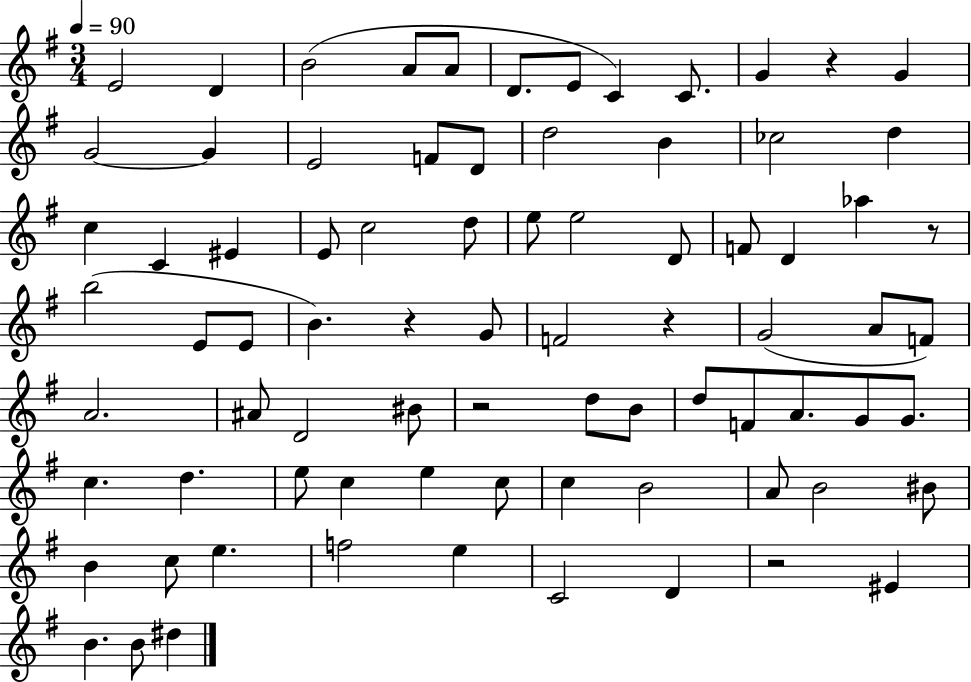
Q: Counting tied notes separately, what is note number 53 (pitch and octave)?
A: C5